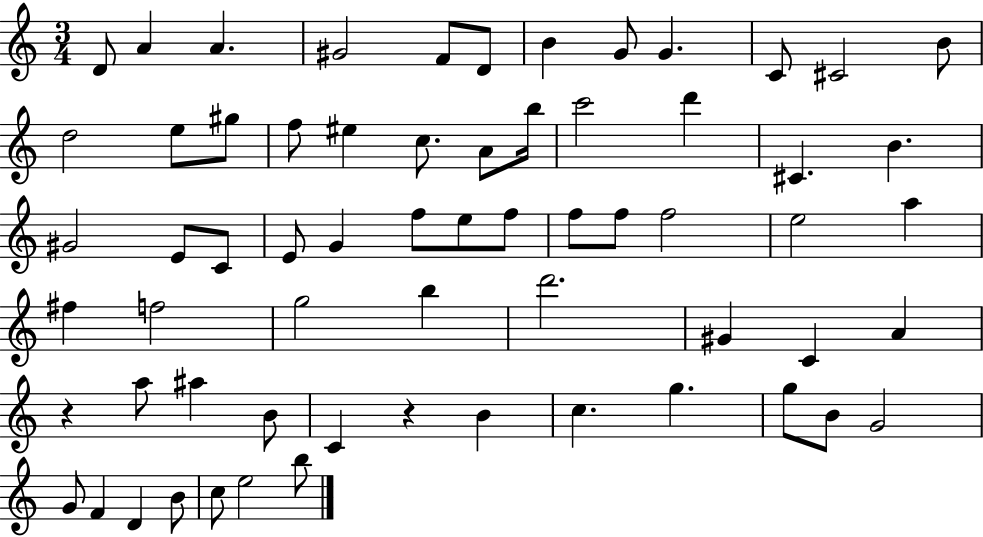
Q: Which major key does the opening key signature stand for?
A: C major